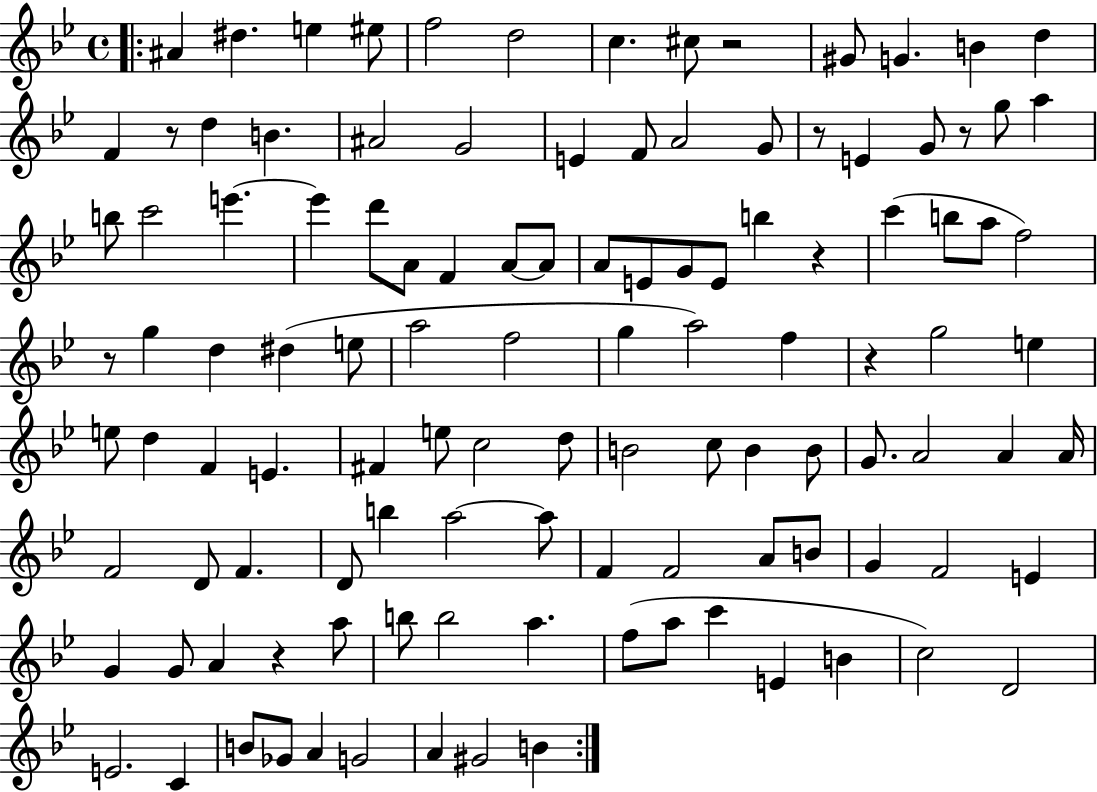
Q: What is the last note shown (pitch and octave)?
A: B4